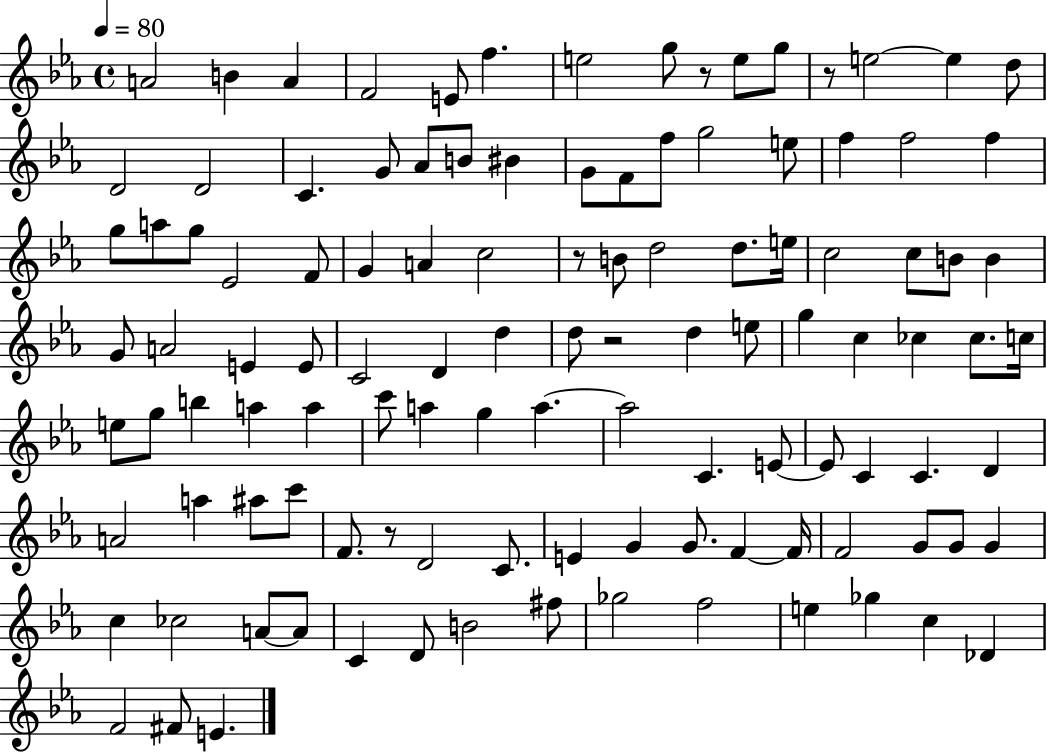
A4/h B4/q A4/q F4/h E4/e F5/q. E5/h G5/e R/e E5/e G5/e R/e E5/h E5/q D5/e D4/h D4/h C4/q. G4/e Ab4/e B4/e B#4/q G4/e F4/e F5/e G5/h E5/e F5/q F5/h F5/q G5/e A5/e G5/e Eb4/h F4/e G4/q A4/q C5/h R/e B4/e D5/h D5/e. E5/s C5/h C5/e B4/e B4/q G4/e A4/h E4/q E4/e C4/h D4/q D5/q D5/e R/h D5/q E5/e G5/q C5/q Cb5/q Cb5/e. C5/s E5/e G5/e B5/q A5/q A5/q C6/e A5/q G5/q A5/q. A5/h C4/q. E4/e E4/e C4/q C4/q. D4/q A4/h A5/q A#5/e C6/e F4/e. R/e D4/h C4/e. E4/q G4/q G4/e. F4/q F4/s F4/h G4/e G4/e G4/q C5/q Cb5/h A4/e A4/e C4/q D4/e B4/h F#5/e Gb5/h F5/h E5/q Gb5/q C5/q Db4/q F4/h F#4/e E4/q.